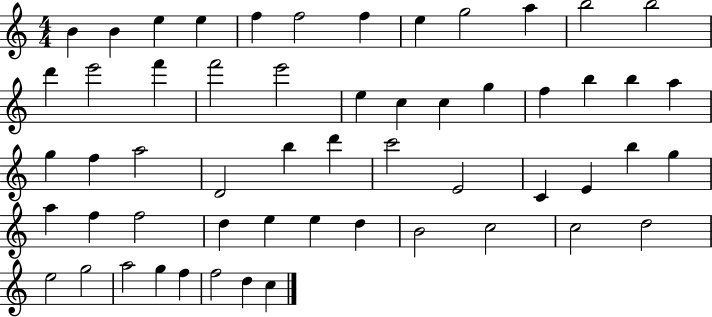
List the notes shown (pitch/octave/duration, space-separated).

B4/q B4/q E5/q E5/q F5/q F5/h F5/q E5/q G5/h A5/q B5/h B5/h D6/q E6/h F6/q F6/h E6/h E5/q C5/q C5/q G5/q F5/q B5/q B5/q A5/q G5/q F5/q A5/h D4/h B5/q D6/q C6/h E4/h C4/q E4/q B5/q G5/q A5/q F5/q F5/h D5/q E5/q E5/q D5/q B4/h C5/h C5/h D5/h E5/h G5/h A5/h G5/q F5/q F5/h D5/q C5/q